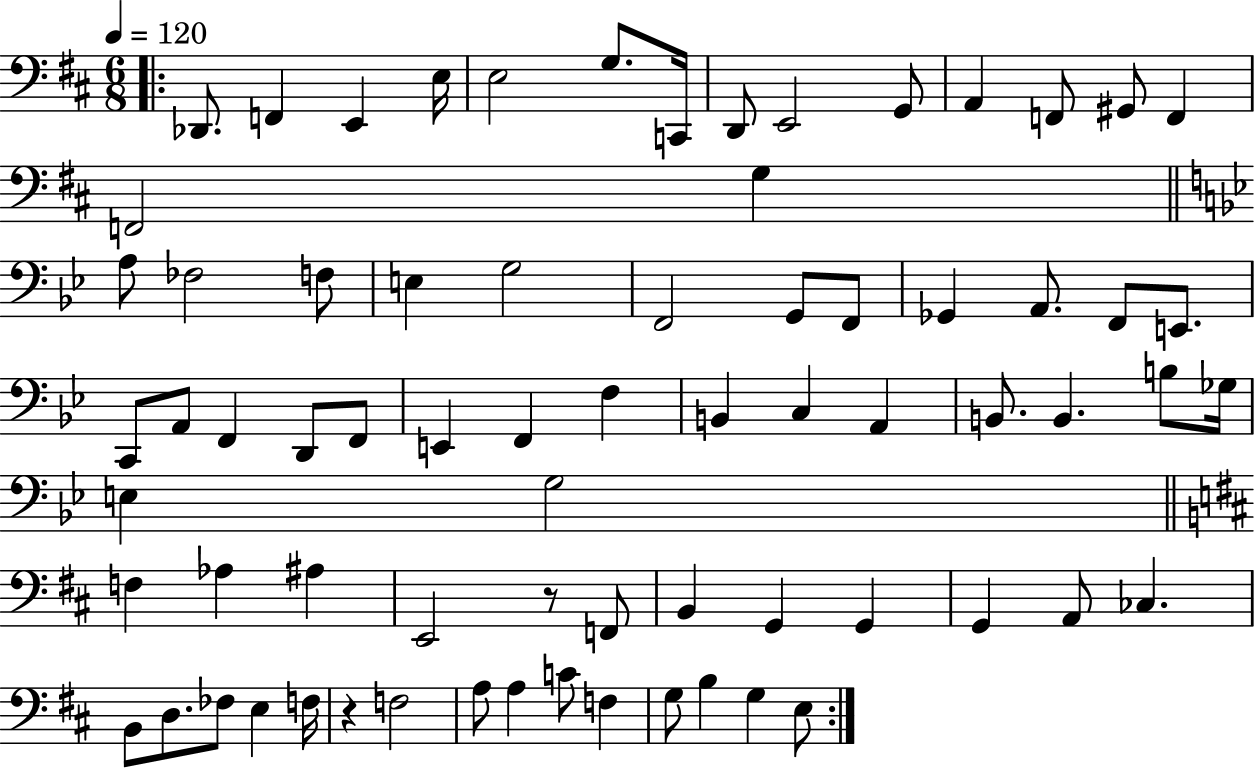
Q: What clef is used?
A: bass